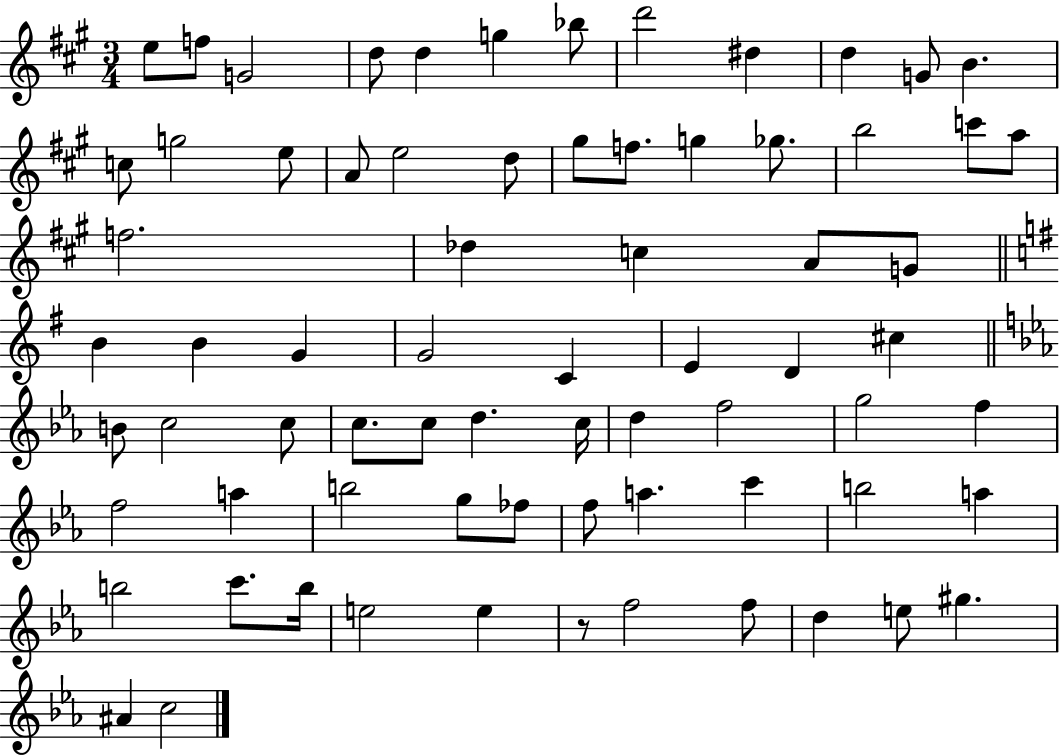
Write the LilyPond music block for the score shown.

{
  \clef treble
  \numericTimeSignature
  \time 3/4
  \key a \major
  e''8 f''8 g'2 | d''8 d''4 g''4 bes''8 | d'''2 dis''4 | d''4 g'8 b'4. | \break c''8 g''2 e''8 | a'8 e''2 d''8 | gis''8 f''8. g''4 ges''8. | b''2 c'''8 a''8 | \break f''2. | des''4 c''4 a'8 g'8 | \bar "||" \break \key g \major b'4 b'4 g'4 | g'2 c'4 | e'4 d'4 cis''4 | \bar "||" \break \key ees \major b'8 c''2 c''8 | c''8. c''8 d''4. c''16 | d''4 f''2 | g''2 f''4 | \break f''2 a''4 | b''2 g''8 fes''8 | f''8 a''4. c'''4 | b''2 a''4 | \break b''2 c'''8. b''16 | e''2 e''4 | r8 f''2 f''8 | d''4 e''8 gis''4. | \break ais'4 c''2 | \bar "|."
}